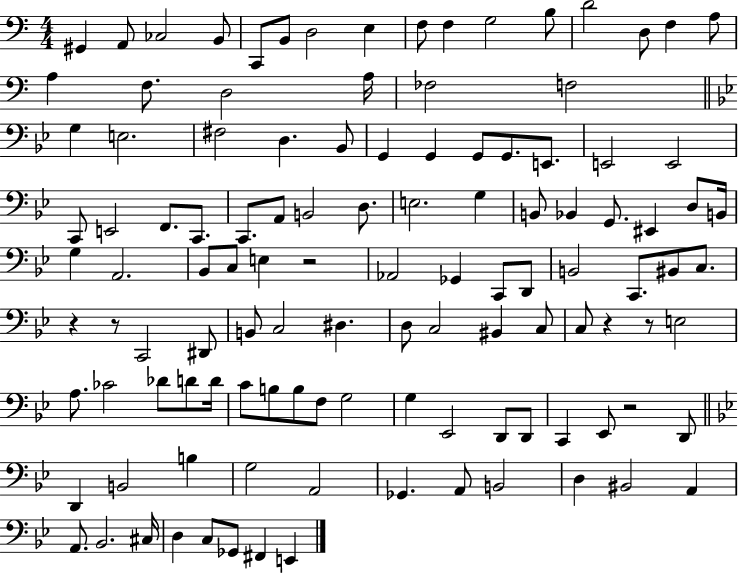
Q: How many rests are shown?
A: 6